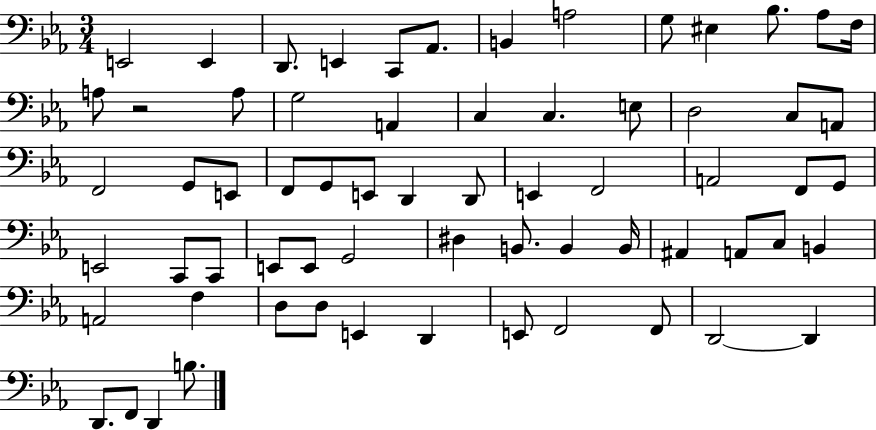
X:1
T:
M:3/4
L:1/8
K:Eb clef=bass
=E,,4 =E,,2 | D,,3/2 =E,,2 C,, A,,3/2 | =B,,2 =A,4 | G, ^E,2 B,3/2 A, F,/2 |
=A, z4 =A, | G,4 =A,,2 | C,2 C,3 =E, | D,4 C, =A,, |
F,,4 G,, =E,, | F,, G,, =E,, D,,2 D,, | =E,,2 F,,4 | =A,,4 F,, G,, |
=E,,4 C,, C,, | =E,, =E,, G,,4 | ^D,2 =B,,3/2 =B,,2 =B,,/2 | ^A,,2 =A,, C, =B,,2 |
=A,,4 F,2 | D, D, =E,,2 D,,2 | =E,, F,,4 F,, | D,,4- D,,2 |
D,,3/2 F,, D,,2 =B,3/2 |]